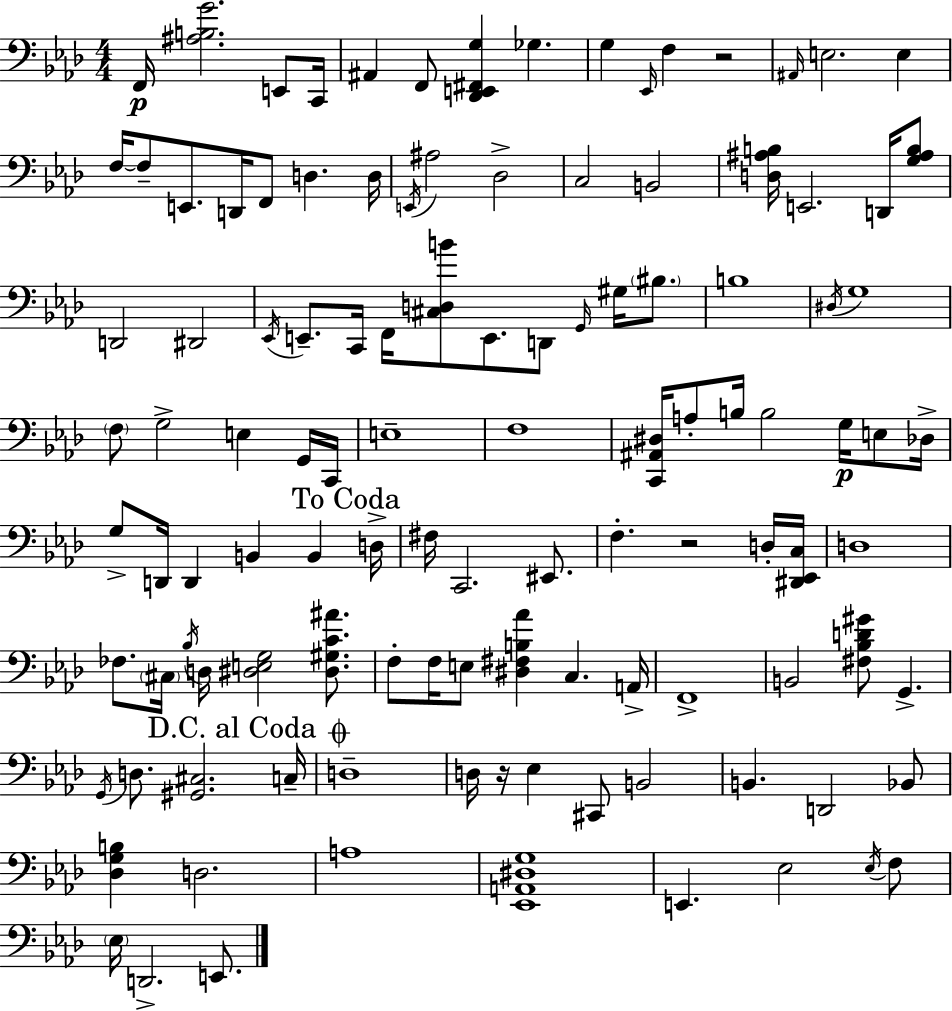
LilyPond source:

{
  \clef bass
  \numericTimeSignature
  \time 4/4
  \key f \minor
  f,16\p <ais b g'>2. e,8 c,16 | ais,4 f,8 <des, e, fis, g>4 ges4. | g4 \grace { ees,16 } f4 r2 | \grace { ais,16 } e2. e4 | \break f16~ f8-- e,8. d,16 f,8 d4. d16 | \acciaccatura { e,16 } ais2 des2-> | c2 b,2 | <d ais b>16 e,2. d,16 <g ais b>8 | \break d,2 dis,2 | \acciaccatura { ees,16 } e,8.-- c,16 f,16 <cis d b'>8 e,8. d,8 \grace { g,16 } gis16 \parenthesize bis8. | b1 | \acciaccatura { dis16 } g1 | \break \parenthesize f8 g2-> e4 g,16 c,16 | e1-- | f1 | <c, ais, dis>16 a8-. b16 b2 g16\p e8 des16-> | \break g8-> d,16 d,4 b,4 b,4 d16-> | \once \override Score.RehearsalMark.break-visibility = #begin-of-line-invisible \once \override Score.RehearsalMark.self-alignment-X = #RIGHT \mark "To Coda" fis16 c,2. eis,8. | f4.-. r2 d16-. <dis, ees, c>16 | d1 | \break fes8. \parenthesize cis16 \acciaccatura { bes16 } d16 <dis e g>2 <dis gis c' ais'>8. | f8-. f16 e8 <dis fis b aes'>4 c4. a,16-> | f,1-> | b,2 <fis bes d' gis'>8 g,4.-> | \break \acciaccatura { g,16 } d8. <gis, cis>2. c16-- | \once \override Score.RehearsalMark.break-visibility = #begin-of-line-invisible \once \override Score.RehearsalMark.self-alignment-X = #RIGHT \mark "D.C. al Coda" <>^\markup { \musicglyph "scripts.coda" } d1-- | d16 r16 ees4 cis,8 b,2 | b,4. d,2 bes,8 | \break <des g b>4 d2. | a1 | <ees, a, dis g>1 | e,4. ees2 \acciaccatura { ees16 } f8 | \break \parenthesize ees16 d,2.-> e,8. | \bar "|."
}